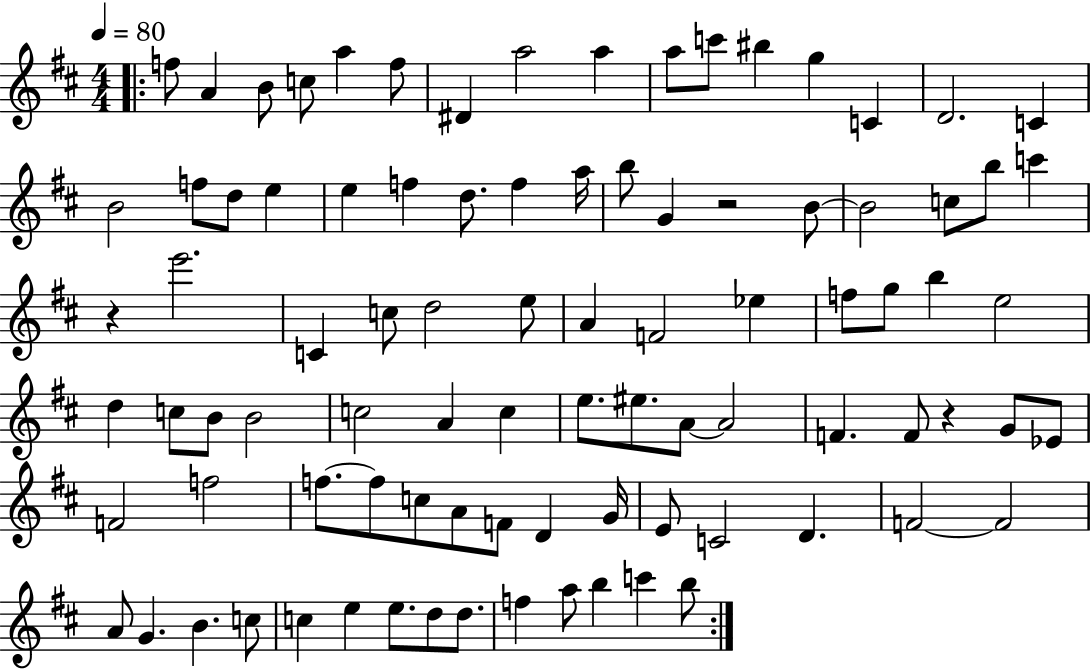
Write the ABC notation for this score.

X:1
T:
M:4/4
L:1/8
Q:1/4=80
K:D
|: =f A2 B =c a2 =f | ^D2 a4 a2 | a =c' ^b2 g2 =C2 | D6 =C2 |
B4 =f d e2 | e2 =f2 d3/2 =f2 a/2 | b G2 z4 B- | B4 =c b =c'2 |
z2 e'6 | =C2 =c d4 e | A2 =F4 _e2 | =f g b2 e4 |
d2 =c B B4 | =c4 A2 =c2 | e3/2 ^e3/2 A- A4 | =F3 =F z2 G _E |
=F4 =f4 | =f3/2- =f =c A =F D2 G/2 | E =C4 D3 | =F4- =F4 |
A G3 B3 =c | =c2 e2 e3/2 d d3/2 | =f2 a b2 =c'2 b :|